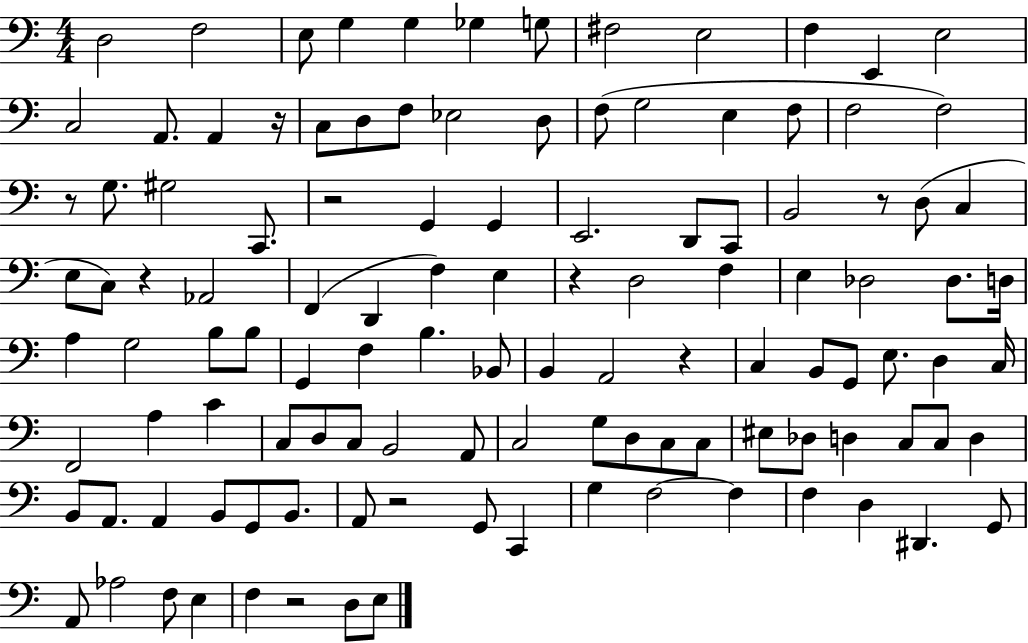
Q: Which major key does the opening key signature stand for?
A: C major